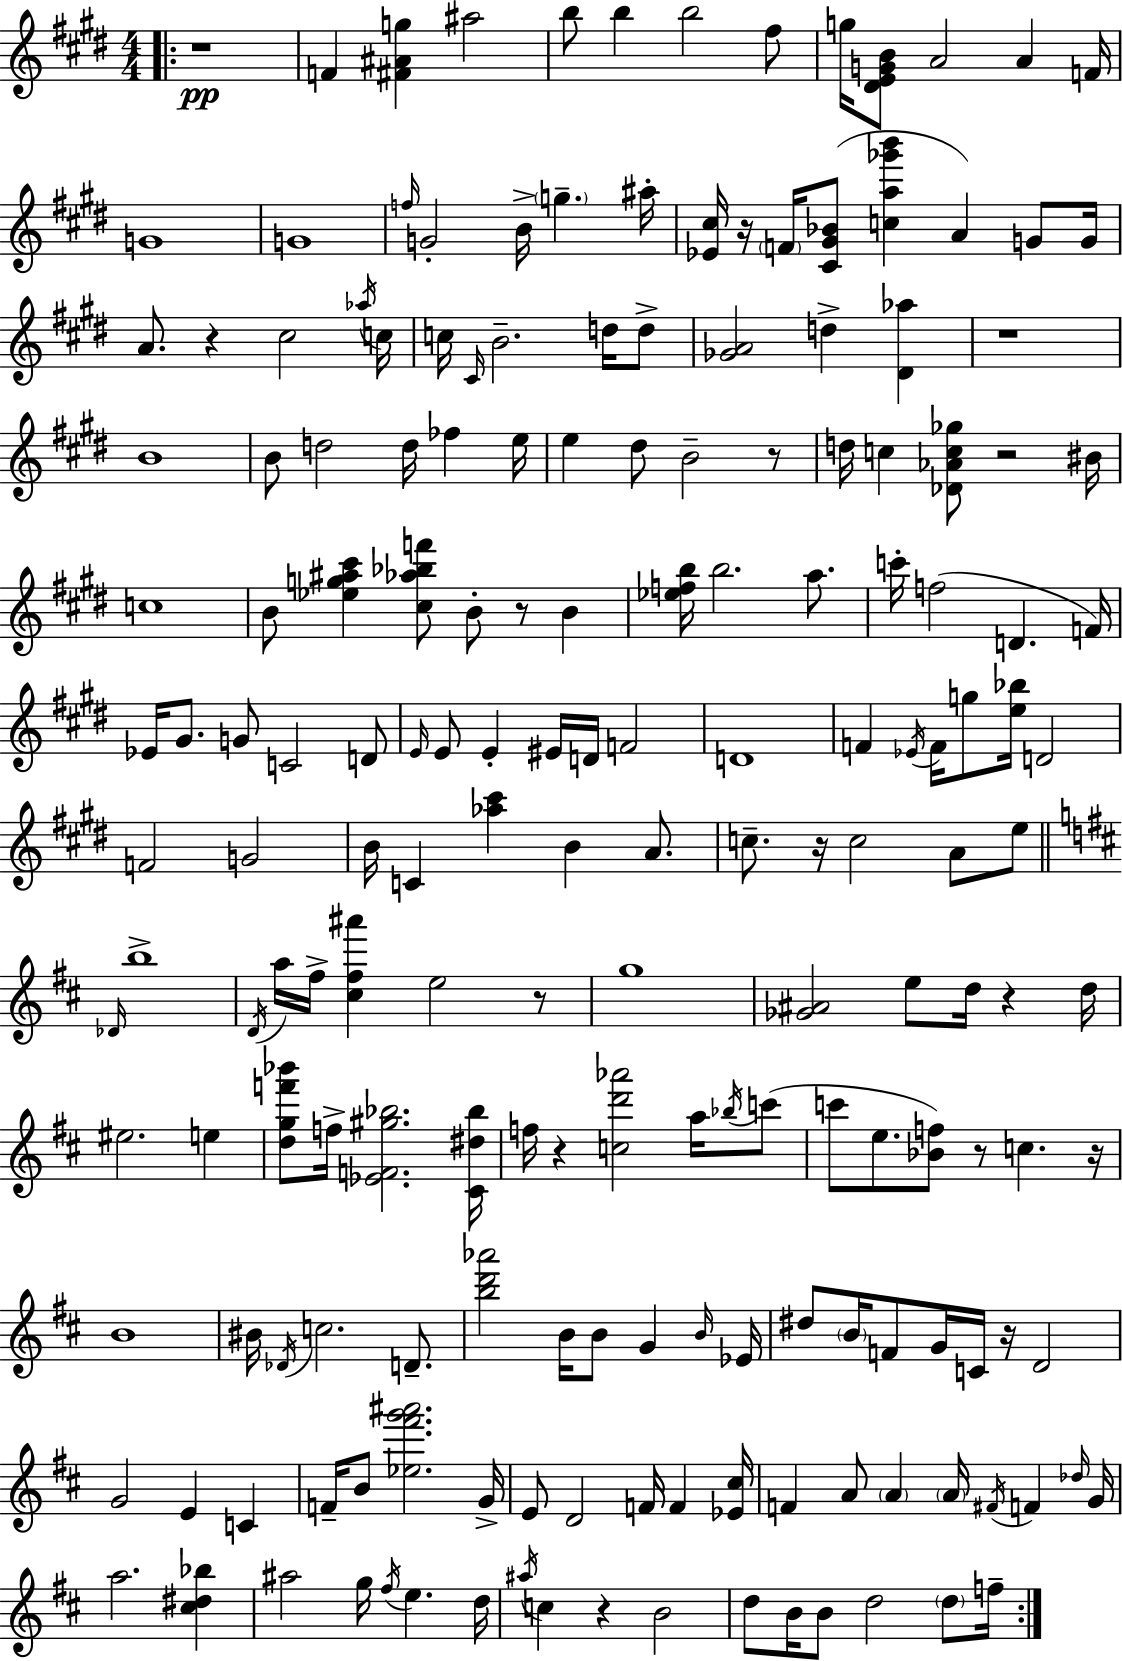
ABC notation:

X:1
T:
M:4/4
L:1/8
K:E
|: !pp!z8 | =F2 [^F^A=g]2 ^a4 | b b2 b4 f | =g/2 [DE=GB] A4 A2 =F/2 |
=G8 | =G8 | {=f/2} .=G4 !accent!B/2 !tenuto!=g3 .^a/2 | [_Ec]/2 z/2 =F/2 ([CG_B] [=ca_g'=b']2 A2) =G =G/2 |
A3/2 z2 c4 {/_a/2} =c/2 | =c/2 {^C/2} !tenuto!B6 =d/2 !accent!=d | [_GA]4 !accent!=d2 [^D_a]2 | z8 |
B8 | B =d4 =d/2 _f2 e/2 | e2 d !tenuto!B4 z | =d/2 =c2 [_D_A=c_g] z4 ^B/2 |
=c8 | B [_e=g^ac']2 [c_a_b=f'] .=B z =B2 | [_e=fb]/2 b6 a3/2 | .=c'/2 (=f4 =D3 =F/2) |
_E/2 G3/2 =G =C4 =D | {E/2} E .E2 ^E/2 =D/2 =F4 | =D8 | =F2 {/_E/2} =F/2 =g [=e_b]/2 =D4 |
=F4 =G4 | B/2 =C2 [_a^c']2 B2 =A3/2 | !tenuto!=c3/2 z/2 =c4 A e ||
K:Bm
{_D/2} !accent!b8 | {/D/2} a/2 !accent!f/2 [cf^a']2 e4 z | g8 | [_G^A]4 e d/2 z2 d/2 |
^e6 =e2 | [dg=f'_b'] !accent!=f/2 [_E=F^g_b]6 [C^d_b]/2 | =f/2 z2 [=cd'_a']4 =a/2 {/_b/2} (=c' | =c' e3/2 [_B=f]) z =c3 z/2 |
B8 | ^B/2 {/_D/2} =c6 !tenuto!=D3/2 | [bd'_a']4 B/2 B G2 {B/2} _E/2 | ^d B/2 =F G/2 =C/2 z/2 =D4 |
G4 E2 =C2 | !tenuto!=F/2 B [_e^f'g'^a']6 !accent!G/2 | E D4 =F/2 =F2 [_Ec]/2 | =F2 A A2 A/2 {/^F/2} =F2 {_d/2} G/2 |
a6 [c^d_b]2 | ^a4 g/2 {/f/2} e3 d/2 | {/^a/2} =c2 z2 B4 | d B/2 B d4 d !tenuto!=f/2 :|